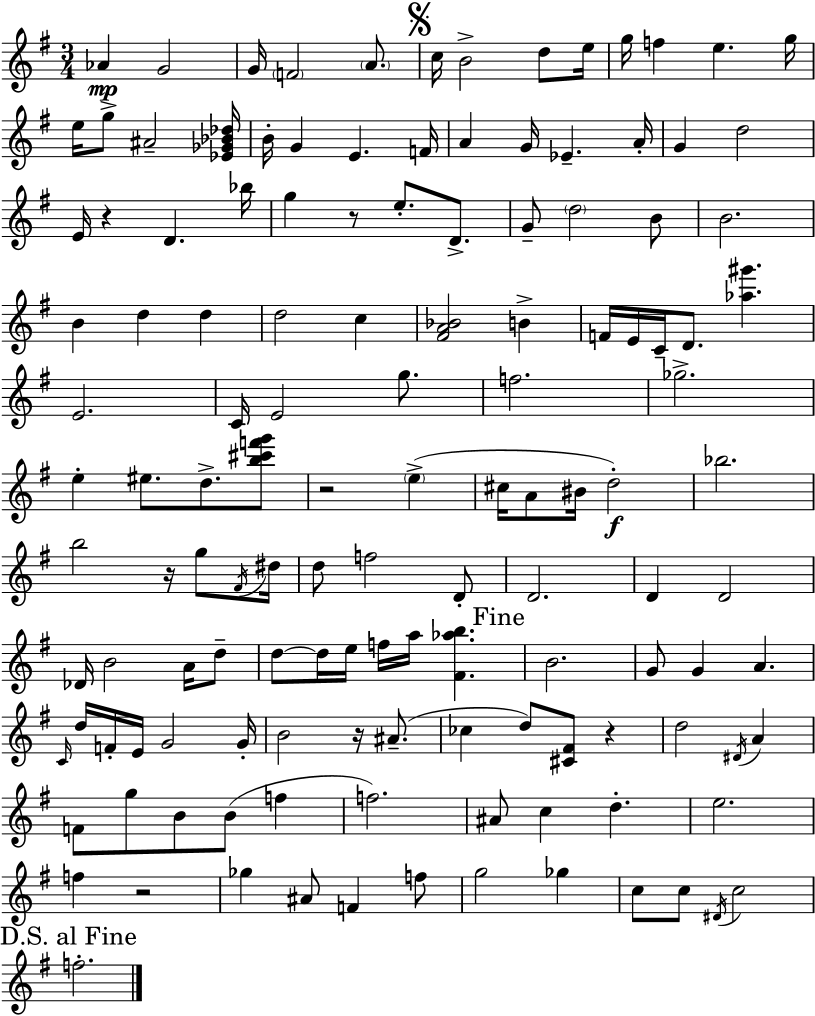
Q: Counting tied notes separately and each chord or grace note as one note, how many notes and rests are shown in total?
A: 132